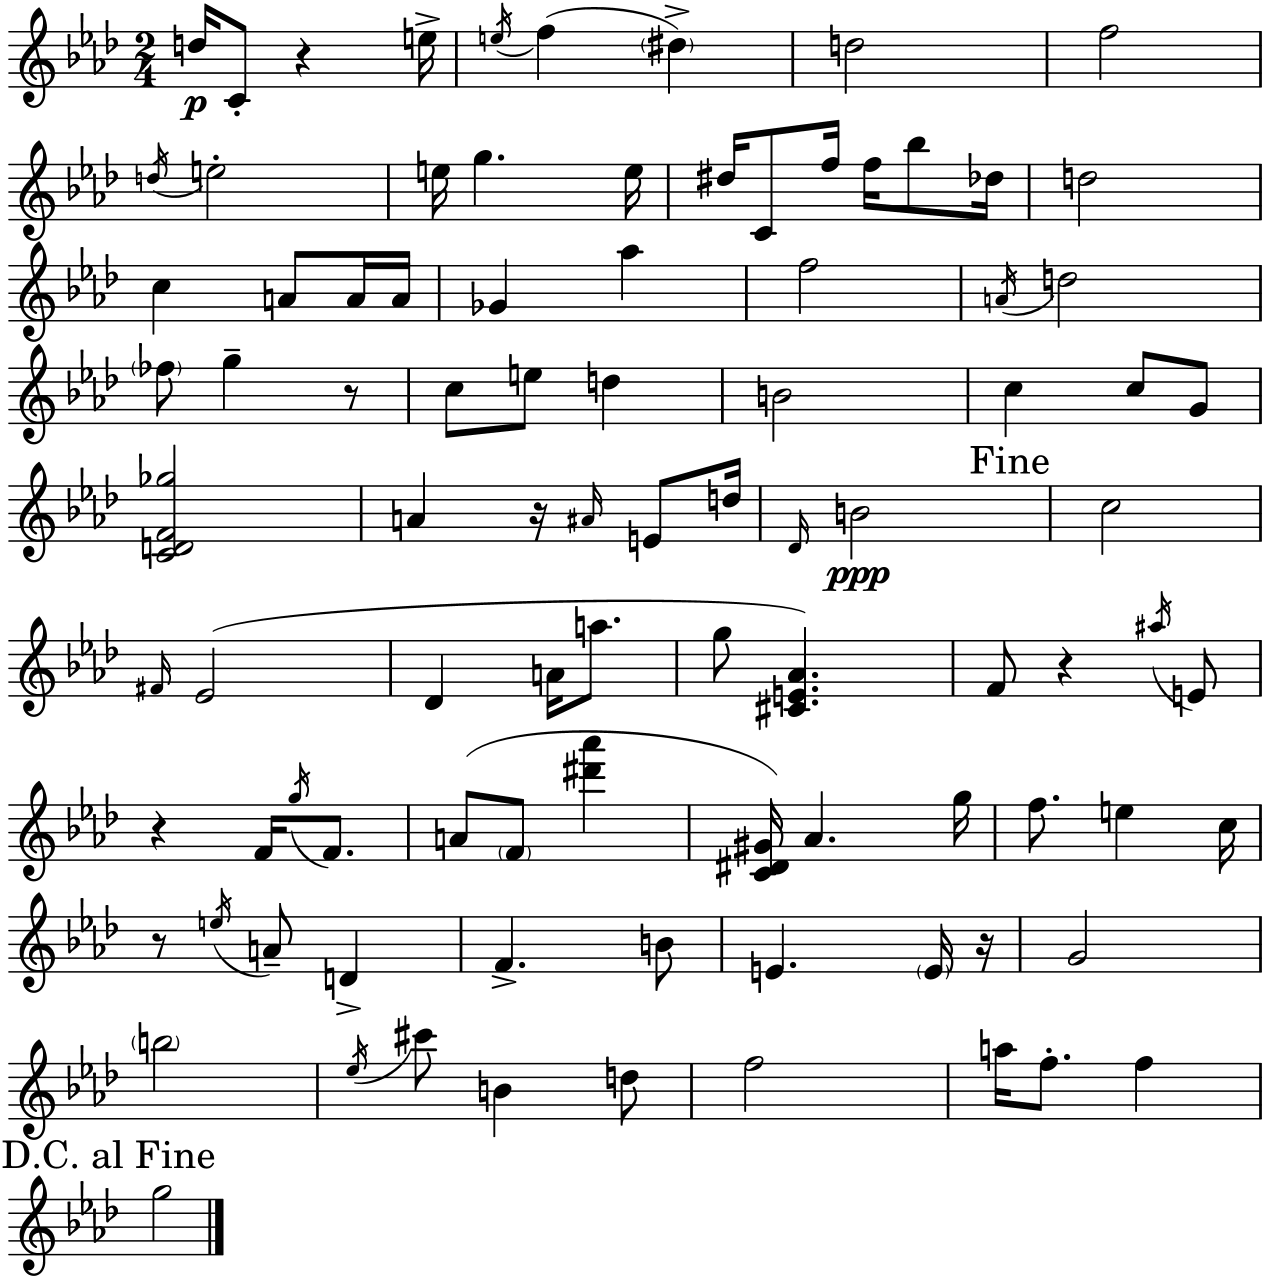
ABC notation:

X:1
T:
M:2/4
L:1/8
K:Fm
!p!=d/2 .C z2 !accent!=e/2 | {/=e/2} (f2 !accent!^d2) | =d4 | f4 |
{/=d/2} .=e4 | =e/2 g3 =e/2 | ^d/2 C f/2 f/2 b _d/2 | =d4 |
c2 =A =A/2 =A/2 | _G2 a2 | f4 | {/=A/2} =d4 |
_f !tenuto!g2 z | c =e =d2 | =B4 | c2 c G |
[C=DF_g]4 | =A2 z/2 {^A/2} =E =d/2 | {D/2} !ppp!=B4 "^Fine"| c4 |
{^F/2} (E4 | D2 =A/2 =a3/2 | g [^C=EA]3) | F z2 {/^a/2} =E |
z2 F/2 {/g/2} F3/2 | (=A F [^d'_a']2 | [C^D^G]/2) A3 =g/2 | f3/2 =e2 c/2 |
z {/=e/2} !tenuto!=A !accent!=D2 | !accent!F3 =B | =E3 =E/2 z/2 | G4 |
=b4 | {/e/2} ^c' =B2 =d | f4 | =a/2 .f3/2 f2 |
g4 "^D.C. al Fine"|]